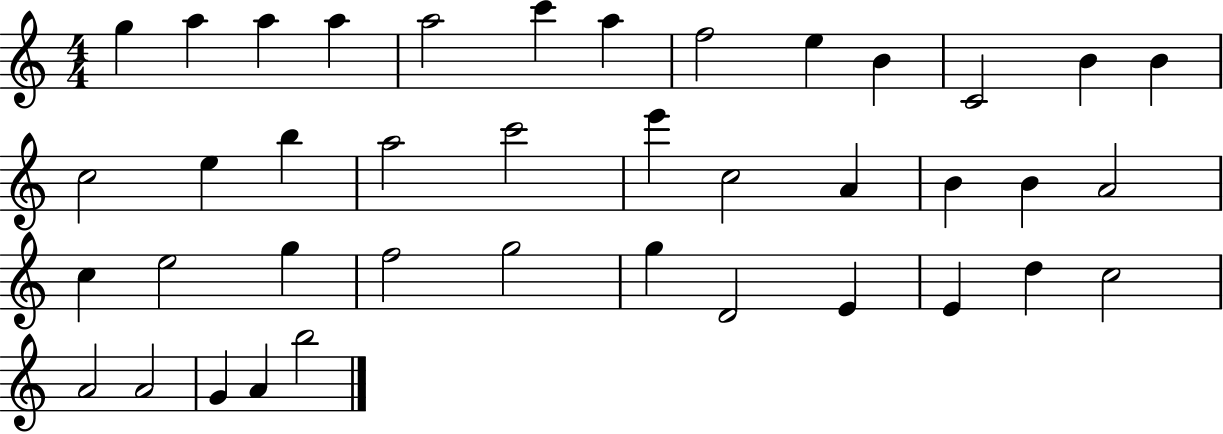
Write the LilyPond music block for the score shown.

{
  \clef treble
  \numericTimeSignature
  \time 4/4
  \key c \major
  g''4 a''4 a''4 a''4 | a''2 c'''4 a''4 | f''2 e''4 b'4 | c'2 b'4 b'4 | \break c''2 e''4 b''4 | a''2 c'''2 | e'''4 c''2 a'4 | b'4 b'4 a'2 | \break c''4 e''2 g''4 | f''2 g''2 | g''4 d'2 e'4 | e'4 d''4 c''2 | \break a'2 a'2 | g'4 a'4 b''2 | \bar "|."
}